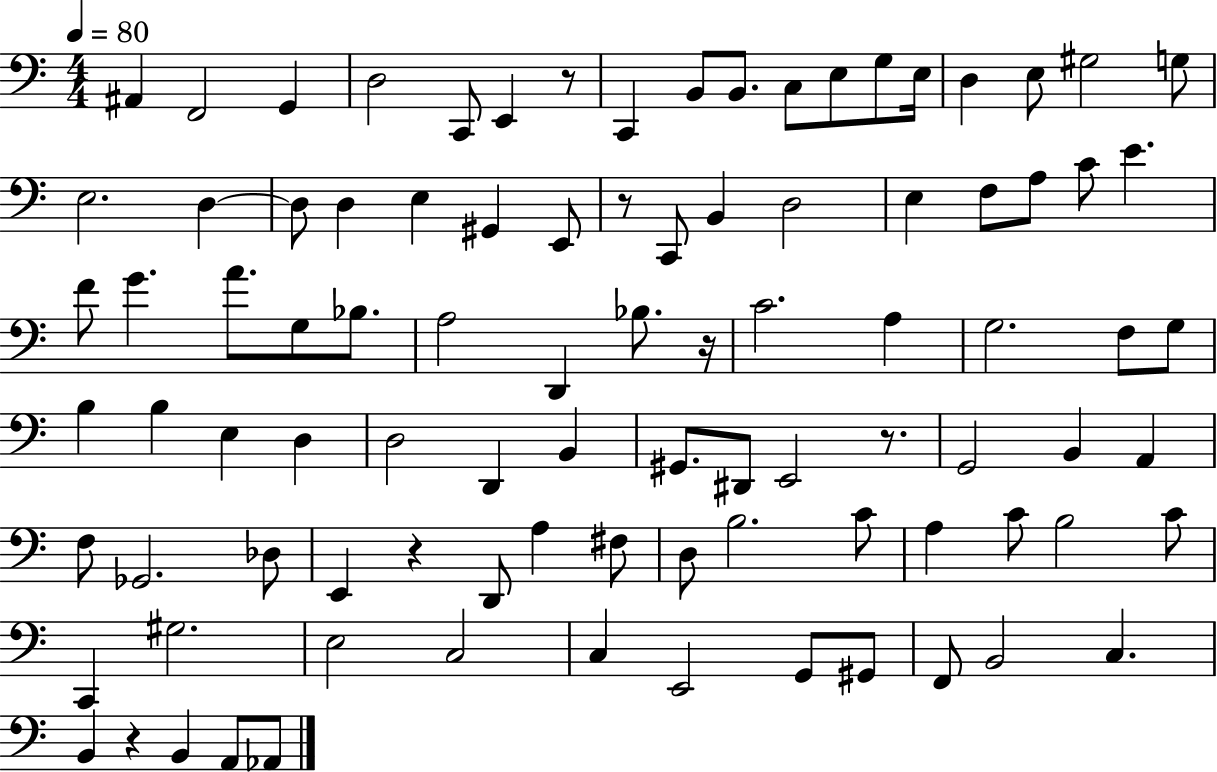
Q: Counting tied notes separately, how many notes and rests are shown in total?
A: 93